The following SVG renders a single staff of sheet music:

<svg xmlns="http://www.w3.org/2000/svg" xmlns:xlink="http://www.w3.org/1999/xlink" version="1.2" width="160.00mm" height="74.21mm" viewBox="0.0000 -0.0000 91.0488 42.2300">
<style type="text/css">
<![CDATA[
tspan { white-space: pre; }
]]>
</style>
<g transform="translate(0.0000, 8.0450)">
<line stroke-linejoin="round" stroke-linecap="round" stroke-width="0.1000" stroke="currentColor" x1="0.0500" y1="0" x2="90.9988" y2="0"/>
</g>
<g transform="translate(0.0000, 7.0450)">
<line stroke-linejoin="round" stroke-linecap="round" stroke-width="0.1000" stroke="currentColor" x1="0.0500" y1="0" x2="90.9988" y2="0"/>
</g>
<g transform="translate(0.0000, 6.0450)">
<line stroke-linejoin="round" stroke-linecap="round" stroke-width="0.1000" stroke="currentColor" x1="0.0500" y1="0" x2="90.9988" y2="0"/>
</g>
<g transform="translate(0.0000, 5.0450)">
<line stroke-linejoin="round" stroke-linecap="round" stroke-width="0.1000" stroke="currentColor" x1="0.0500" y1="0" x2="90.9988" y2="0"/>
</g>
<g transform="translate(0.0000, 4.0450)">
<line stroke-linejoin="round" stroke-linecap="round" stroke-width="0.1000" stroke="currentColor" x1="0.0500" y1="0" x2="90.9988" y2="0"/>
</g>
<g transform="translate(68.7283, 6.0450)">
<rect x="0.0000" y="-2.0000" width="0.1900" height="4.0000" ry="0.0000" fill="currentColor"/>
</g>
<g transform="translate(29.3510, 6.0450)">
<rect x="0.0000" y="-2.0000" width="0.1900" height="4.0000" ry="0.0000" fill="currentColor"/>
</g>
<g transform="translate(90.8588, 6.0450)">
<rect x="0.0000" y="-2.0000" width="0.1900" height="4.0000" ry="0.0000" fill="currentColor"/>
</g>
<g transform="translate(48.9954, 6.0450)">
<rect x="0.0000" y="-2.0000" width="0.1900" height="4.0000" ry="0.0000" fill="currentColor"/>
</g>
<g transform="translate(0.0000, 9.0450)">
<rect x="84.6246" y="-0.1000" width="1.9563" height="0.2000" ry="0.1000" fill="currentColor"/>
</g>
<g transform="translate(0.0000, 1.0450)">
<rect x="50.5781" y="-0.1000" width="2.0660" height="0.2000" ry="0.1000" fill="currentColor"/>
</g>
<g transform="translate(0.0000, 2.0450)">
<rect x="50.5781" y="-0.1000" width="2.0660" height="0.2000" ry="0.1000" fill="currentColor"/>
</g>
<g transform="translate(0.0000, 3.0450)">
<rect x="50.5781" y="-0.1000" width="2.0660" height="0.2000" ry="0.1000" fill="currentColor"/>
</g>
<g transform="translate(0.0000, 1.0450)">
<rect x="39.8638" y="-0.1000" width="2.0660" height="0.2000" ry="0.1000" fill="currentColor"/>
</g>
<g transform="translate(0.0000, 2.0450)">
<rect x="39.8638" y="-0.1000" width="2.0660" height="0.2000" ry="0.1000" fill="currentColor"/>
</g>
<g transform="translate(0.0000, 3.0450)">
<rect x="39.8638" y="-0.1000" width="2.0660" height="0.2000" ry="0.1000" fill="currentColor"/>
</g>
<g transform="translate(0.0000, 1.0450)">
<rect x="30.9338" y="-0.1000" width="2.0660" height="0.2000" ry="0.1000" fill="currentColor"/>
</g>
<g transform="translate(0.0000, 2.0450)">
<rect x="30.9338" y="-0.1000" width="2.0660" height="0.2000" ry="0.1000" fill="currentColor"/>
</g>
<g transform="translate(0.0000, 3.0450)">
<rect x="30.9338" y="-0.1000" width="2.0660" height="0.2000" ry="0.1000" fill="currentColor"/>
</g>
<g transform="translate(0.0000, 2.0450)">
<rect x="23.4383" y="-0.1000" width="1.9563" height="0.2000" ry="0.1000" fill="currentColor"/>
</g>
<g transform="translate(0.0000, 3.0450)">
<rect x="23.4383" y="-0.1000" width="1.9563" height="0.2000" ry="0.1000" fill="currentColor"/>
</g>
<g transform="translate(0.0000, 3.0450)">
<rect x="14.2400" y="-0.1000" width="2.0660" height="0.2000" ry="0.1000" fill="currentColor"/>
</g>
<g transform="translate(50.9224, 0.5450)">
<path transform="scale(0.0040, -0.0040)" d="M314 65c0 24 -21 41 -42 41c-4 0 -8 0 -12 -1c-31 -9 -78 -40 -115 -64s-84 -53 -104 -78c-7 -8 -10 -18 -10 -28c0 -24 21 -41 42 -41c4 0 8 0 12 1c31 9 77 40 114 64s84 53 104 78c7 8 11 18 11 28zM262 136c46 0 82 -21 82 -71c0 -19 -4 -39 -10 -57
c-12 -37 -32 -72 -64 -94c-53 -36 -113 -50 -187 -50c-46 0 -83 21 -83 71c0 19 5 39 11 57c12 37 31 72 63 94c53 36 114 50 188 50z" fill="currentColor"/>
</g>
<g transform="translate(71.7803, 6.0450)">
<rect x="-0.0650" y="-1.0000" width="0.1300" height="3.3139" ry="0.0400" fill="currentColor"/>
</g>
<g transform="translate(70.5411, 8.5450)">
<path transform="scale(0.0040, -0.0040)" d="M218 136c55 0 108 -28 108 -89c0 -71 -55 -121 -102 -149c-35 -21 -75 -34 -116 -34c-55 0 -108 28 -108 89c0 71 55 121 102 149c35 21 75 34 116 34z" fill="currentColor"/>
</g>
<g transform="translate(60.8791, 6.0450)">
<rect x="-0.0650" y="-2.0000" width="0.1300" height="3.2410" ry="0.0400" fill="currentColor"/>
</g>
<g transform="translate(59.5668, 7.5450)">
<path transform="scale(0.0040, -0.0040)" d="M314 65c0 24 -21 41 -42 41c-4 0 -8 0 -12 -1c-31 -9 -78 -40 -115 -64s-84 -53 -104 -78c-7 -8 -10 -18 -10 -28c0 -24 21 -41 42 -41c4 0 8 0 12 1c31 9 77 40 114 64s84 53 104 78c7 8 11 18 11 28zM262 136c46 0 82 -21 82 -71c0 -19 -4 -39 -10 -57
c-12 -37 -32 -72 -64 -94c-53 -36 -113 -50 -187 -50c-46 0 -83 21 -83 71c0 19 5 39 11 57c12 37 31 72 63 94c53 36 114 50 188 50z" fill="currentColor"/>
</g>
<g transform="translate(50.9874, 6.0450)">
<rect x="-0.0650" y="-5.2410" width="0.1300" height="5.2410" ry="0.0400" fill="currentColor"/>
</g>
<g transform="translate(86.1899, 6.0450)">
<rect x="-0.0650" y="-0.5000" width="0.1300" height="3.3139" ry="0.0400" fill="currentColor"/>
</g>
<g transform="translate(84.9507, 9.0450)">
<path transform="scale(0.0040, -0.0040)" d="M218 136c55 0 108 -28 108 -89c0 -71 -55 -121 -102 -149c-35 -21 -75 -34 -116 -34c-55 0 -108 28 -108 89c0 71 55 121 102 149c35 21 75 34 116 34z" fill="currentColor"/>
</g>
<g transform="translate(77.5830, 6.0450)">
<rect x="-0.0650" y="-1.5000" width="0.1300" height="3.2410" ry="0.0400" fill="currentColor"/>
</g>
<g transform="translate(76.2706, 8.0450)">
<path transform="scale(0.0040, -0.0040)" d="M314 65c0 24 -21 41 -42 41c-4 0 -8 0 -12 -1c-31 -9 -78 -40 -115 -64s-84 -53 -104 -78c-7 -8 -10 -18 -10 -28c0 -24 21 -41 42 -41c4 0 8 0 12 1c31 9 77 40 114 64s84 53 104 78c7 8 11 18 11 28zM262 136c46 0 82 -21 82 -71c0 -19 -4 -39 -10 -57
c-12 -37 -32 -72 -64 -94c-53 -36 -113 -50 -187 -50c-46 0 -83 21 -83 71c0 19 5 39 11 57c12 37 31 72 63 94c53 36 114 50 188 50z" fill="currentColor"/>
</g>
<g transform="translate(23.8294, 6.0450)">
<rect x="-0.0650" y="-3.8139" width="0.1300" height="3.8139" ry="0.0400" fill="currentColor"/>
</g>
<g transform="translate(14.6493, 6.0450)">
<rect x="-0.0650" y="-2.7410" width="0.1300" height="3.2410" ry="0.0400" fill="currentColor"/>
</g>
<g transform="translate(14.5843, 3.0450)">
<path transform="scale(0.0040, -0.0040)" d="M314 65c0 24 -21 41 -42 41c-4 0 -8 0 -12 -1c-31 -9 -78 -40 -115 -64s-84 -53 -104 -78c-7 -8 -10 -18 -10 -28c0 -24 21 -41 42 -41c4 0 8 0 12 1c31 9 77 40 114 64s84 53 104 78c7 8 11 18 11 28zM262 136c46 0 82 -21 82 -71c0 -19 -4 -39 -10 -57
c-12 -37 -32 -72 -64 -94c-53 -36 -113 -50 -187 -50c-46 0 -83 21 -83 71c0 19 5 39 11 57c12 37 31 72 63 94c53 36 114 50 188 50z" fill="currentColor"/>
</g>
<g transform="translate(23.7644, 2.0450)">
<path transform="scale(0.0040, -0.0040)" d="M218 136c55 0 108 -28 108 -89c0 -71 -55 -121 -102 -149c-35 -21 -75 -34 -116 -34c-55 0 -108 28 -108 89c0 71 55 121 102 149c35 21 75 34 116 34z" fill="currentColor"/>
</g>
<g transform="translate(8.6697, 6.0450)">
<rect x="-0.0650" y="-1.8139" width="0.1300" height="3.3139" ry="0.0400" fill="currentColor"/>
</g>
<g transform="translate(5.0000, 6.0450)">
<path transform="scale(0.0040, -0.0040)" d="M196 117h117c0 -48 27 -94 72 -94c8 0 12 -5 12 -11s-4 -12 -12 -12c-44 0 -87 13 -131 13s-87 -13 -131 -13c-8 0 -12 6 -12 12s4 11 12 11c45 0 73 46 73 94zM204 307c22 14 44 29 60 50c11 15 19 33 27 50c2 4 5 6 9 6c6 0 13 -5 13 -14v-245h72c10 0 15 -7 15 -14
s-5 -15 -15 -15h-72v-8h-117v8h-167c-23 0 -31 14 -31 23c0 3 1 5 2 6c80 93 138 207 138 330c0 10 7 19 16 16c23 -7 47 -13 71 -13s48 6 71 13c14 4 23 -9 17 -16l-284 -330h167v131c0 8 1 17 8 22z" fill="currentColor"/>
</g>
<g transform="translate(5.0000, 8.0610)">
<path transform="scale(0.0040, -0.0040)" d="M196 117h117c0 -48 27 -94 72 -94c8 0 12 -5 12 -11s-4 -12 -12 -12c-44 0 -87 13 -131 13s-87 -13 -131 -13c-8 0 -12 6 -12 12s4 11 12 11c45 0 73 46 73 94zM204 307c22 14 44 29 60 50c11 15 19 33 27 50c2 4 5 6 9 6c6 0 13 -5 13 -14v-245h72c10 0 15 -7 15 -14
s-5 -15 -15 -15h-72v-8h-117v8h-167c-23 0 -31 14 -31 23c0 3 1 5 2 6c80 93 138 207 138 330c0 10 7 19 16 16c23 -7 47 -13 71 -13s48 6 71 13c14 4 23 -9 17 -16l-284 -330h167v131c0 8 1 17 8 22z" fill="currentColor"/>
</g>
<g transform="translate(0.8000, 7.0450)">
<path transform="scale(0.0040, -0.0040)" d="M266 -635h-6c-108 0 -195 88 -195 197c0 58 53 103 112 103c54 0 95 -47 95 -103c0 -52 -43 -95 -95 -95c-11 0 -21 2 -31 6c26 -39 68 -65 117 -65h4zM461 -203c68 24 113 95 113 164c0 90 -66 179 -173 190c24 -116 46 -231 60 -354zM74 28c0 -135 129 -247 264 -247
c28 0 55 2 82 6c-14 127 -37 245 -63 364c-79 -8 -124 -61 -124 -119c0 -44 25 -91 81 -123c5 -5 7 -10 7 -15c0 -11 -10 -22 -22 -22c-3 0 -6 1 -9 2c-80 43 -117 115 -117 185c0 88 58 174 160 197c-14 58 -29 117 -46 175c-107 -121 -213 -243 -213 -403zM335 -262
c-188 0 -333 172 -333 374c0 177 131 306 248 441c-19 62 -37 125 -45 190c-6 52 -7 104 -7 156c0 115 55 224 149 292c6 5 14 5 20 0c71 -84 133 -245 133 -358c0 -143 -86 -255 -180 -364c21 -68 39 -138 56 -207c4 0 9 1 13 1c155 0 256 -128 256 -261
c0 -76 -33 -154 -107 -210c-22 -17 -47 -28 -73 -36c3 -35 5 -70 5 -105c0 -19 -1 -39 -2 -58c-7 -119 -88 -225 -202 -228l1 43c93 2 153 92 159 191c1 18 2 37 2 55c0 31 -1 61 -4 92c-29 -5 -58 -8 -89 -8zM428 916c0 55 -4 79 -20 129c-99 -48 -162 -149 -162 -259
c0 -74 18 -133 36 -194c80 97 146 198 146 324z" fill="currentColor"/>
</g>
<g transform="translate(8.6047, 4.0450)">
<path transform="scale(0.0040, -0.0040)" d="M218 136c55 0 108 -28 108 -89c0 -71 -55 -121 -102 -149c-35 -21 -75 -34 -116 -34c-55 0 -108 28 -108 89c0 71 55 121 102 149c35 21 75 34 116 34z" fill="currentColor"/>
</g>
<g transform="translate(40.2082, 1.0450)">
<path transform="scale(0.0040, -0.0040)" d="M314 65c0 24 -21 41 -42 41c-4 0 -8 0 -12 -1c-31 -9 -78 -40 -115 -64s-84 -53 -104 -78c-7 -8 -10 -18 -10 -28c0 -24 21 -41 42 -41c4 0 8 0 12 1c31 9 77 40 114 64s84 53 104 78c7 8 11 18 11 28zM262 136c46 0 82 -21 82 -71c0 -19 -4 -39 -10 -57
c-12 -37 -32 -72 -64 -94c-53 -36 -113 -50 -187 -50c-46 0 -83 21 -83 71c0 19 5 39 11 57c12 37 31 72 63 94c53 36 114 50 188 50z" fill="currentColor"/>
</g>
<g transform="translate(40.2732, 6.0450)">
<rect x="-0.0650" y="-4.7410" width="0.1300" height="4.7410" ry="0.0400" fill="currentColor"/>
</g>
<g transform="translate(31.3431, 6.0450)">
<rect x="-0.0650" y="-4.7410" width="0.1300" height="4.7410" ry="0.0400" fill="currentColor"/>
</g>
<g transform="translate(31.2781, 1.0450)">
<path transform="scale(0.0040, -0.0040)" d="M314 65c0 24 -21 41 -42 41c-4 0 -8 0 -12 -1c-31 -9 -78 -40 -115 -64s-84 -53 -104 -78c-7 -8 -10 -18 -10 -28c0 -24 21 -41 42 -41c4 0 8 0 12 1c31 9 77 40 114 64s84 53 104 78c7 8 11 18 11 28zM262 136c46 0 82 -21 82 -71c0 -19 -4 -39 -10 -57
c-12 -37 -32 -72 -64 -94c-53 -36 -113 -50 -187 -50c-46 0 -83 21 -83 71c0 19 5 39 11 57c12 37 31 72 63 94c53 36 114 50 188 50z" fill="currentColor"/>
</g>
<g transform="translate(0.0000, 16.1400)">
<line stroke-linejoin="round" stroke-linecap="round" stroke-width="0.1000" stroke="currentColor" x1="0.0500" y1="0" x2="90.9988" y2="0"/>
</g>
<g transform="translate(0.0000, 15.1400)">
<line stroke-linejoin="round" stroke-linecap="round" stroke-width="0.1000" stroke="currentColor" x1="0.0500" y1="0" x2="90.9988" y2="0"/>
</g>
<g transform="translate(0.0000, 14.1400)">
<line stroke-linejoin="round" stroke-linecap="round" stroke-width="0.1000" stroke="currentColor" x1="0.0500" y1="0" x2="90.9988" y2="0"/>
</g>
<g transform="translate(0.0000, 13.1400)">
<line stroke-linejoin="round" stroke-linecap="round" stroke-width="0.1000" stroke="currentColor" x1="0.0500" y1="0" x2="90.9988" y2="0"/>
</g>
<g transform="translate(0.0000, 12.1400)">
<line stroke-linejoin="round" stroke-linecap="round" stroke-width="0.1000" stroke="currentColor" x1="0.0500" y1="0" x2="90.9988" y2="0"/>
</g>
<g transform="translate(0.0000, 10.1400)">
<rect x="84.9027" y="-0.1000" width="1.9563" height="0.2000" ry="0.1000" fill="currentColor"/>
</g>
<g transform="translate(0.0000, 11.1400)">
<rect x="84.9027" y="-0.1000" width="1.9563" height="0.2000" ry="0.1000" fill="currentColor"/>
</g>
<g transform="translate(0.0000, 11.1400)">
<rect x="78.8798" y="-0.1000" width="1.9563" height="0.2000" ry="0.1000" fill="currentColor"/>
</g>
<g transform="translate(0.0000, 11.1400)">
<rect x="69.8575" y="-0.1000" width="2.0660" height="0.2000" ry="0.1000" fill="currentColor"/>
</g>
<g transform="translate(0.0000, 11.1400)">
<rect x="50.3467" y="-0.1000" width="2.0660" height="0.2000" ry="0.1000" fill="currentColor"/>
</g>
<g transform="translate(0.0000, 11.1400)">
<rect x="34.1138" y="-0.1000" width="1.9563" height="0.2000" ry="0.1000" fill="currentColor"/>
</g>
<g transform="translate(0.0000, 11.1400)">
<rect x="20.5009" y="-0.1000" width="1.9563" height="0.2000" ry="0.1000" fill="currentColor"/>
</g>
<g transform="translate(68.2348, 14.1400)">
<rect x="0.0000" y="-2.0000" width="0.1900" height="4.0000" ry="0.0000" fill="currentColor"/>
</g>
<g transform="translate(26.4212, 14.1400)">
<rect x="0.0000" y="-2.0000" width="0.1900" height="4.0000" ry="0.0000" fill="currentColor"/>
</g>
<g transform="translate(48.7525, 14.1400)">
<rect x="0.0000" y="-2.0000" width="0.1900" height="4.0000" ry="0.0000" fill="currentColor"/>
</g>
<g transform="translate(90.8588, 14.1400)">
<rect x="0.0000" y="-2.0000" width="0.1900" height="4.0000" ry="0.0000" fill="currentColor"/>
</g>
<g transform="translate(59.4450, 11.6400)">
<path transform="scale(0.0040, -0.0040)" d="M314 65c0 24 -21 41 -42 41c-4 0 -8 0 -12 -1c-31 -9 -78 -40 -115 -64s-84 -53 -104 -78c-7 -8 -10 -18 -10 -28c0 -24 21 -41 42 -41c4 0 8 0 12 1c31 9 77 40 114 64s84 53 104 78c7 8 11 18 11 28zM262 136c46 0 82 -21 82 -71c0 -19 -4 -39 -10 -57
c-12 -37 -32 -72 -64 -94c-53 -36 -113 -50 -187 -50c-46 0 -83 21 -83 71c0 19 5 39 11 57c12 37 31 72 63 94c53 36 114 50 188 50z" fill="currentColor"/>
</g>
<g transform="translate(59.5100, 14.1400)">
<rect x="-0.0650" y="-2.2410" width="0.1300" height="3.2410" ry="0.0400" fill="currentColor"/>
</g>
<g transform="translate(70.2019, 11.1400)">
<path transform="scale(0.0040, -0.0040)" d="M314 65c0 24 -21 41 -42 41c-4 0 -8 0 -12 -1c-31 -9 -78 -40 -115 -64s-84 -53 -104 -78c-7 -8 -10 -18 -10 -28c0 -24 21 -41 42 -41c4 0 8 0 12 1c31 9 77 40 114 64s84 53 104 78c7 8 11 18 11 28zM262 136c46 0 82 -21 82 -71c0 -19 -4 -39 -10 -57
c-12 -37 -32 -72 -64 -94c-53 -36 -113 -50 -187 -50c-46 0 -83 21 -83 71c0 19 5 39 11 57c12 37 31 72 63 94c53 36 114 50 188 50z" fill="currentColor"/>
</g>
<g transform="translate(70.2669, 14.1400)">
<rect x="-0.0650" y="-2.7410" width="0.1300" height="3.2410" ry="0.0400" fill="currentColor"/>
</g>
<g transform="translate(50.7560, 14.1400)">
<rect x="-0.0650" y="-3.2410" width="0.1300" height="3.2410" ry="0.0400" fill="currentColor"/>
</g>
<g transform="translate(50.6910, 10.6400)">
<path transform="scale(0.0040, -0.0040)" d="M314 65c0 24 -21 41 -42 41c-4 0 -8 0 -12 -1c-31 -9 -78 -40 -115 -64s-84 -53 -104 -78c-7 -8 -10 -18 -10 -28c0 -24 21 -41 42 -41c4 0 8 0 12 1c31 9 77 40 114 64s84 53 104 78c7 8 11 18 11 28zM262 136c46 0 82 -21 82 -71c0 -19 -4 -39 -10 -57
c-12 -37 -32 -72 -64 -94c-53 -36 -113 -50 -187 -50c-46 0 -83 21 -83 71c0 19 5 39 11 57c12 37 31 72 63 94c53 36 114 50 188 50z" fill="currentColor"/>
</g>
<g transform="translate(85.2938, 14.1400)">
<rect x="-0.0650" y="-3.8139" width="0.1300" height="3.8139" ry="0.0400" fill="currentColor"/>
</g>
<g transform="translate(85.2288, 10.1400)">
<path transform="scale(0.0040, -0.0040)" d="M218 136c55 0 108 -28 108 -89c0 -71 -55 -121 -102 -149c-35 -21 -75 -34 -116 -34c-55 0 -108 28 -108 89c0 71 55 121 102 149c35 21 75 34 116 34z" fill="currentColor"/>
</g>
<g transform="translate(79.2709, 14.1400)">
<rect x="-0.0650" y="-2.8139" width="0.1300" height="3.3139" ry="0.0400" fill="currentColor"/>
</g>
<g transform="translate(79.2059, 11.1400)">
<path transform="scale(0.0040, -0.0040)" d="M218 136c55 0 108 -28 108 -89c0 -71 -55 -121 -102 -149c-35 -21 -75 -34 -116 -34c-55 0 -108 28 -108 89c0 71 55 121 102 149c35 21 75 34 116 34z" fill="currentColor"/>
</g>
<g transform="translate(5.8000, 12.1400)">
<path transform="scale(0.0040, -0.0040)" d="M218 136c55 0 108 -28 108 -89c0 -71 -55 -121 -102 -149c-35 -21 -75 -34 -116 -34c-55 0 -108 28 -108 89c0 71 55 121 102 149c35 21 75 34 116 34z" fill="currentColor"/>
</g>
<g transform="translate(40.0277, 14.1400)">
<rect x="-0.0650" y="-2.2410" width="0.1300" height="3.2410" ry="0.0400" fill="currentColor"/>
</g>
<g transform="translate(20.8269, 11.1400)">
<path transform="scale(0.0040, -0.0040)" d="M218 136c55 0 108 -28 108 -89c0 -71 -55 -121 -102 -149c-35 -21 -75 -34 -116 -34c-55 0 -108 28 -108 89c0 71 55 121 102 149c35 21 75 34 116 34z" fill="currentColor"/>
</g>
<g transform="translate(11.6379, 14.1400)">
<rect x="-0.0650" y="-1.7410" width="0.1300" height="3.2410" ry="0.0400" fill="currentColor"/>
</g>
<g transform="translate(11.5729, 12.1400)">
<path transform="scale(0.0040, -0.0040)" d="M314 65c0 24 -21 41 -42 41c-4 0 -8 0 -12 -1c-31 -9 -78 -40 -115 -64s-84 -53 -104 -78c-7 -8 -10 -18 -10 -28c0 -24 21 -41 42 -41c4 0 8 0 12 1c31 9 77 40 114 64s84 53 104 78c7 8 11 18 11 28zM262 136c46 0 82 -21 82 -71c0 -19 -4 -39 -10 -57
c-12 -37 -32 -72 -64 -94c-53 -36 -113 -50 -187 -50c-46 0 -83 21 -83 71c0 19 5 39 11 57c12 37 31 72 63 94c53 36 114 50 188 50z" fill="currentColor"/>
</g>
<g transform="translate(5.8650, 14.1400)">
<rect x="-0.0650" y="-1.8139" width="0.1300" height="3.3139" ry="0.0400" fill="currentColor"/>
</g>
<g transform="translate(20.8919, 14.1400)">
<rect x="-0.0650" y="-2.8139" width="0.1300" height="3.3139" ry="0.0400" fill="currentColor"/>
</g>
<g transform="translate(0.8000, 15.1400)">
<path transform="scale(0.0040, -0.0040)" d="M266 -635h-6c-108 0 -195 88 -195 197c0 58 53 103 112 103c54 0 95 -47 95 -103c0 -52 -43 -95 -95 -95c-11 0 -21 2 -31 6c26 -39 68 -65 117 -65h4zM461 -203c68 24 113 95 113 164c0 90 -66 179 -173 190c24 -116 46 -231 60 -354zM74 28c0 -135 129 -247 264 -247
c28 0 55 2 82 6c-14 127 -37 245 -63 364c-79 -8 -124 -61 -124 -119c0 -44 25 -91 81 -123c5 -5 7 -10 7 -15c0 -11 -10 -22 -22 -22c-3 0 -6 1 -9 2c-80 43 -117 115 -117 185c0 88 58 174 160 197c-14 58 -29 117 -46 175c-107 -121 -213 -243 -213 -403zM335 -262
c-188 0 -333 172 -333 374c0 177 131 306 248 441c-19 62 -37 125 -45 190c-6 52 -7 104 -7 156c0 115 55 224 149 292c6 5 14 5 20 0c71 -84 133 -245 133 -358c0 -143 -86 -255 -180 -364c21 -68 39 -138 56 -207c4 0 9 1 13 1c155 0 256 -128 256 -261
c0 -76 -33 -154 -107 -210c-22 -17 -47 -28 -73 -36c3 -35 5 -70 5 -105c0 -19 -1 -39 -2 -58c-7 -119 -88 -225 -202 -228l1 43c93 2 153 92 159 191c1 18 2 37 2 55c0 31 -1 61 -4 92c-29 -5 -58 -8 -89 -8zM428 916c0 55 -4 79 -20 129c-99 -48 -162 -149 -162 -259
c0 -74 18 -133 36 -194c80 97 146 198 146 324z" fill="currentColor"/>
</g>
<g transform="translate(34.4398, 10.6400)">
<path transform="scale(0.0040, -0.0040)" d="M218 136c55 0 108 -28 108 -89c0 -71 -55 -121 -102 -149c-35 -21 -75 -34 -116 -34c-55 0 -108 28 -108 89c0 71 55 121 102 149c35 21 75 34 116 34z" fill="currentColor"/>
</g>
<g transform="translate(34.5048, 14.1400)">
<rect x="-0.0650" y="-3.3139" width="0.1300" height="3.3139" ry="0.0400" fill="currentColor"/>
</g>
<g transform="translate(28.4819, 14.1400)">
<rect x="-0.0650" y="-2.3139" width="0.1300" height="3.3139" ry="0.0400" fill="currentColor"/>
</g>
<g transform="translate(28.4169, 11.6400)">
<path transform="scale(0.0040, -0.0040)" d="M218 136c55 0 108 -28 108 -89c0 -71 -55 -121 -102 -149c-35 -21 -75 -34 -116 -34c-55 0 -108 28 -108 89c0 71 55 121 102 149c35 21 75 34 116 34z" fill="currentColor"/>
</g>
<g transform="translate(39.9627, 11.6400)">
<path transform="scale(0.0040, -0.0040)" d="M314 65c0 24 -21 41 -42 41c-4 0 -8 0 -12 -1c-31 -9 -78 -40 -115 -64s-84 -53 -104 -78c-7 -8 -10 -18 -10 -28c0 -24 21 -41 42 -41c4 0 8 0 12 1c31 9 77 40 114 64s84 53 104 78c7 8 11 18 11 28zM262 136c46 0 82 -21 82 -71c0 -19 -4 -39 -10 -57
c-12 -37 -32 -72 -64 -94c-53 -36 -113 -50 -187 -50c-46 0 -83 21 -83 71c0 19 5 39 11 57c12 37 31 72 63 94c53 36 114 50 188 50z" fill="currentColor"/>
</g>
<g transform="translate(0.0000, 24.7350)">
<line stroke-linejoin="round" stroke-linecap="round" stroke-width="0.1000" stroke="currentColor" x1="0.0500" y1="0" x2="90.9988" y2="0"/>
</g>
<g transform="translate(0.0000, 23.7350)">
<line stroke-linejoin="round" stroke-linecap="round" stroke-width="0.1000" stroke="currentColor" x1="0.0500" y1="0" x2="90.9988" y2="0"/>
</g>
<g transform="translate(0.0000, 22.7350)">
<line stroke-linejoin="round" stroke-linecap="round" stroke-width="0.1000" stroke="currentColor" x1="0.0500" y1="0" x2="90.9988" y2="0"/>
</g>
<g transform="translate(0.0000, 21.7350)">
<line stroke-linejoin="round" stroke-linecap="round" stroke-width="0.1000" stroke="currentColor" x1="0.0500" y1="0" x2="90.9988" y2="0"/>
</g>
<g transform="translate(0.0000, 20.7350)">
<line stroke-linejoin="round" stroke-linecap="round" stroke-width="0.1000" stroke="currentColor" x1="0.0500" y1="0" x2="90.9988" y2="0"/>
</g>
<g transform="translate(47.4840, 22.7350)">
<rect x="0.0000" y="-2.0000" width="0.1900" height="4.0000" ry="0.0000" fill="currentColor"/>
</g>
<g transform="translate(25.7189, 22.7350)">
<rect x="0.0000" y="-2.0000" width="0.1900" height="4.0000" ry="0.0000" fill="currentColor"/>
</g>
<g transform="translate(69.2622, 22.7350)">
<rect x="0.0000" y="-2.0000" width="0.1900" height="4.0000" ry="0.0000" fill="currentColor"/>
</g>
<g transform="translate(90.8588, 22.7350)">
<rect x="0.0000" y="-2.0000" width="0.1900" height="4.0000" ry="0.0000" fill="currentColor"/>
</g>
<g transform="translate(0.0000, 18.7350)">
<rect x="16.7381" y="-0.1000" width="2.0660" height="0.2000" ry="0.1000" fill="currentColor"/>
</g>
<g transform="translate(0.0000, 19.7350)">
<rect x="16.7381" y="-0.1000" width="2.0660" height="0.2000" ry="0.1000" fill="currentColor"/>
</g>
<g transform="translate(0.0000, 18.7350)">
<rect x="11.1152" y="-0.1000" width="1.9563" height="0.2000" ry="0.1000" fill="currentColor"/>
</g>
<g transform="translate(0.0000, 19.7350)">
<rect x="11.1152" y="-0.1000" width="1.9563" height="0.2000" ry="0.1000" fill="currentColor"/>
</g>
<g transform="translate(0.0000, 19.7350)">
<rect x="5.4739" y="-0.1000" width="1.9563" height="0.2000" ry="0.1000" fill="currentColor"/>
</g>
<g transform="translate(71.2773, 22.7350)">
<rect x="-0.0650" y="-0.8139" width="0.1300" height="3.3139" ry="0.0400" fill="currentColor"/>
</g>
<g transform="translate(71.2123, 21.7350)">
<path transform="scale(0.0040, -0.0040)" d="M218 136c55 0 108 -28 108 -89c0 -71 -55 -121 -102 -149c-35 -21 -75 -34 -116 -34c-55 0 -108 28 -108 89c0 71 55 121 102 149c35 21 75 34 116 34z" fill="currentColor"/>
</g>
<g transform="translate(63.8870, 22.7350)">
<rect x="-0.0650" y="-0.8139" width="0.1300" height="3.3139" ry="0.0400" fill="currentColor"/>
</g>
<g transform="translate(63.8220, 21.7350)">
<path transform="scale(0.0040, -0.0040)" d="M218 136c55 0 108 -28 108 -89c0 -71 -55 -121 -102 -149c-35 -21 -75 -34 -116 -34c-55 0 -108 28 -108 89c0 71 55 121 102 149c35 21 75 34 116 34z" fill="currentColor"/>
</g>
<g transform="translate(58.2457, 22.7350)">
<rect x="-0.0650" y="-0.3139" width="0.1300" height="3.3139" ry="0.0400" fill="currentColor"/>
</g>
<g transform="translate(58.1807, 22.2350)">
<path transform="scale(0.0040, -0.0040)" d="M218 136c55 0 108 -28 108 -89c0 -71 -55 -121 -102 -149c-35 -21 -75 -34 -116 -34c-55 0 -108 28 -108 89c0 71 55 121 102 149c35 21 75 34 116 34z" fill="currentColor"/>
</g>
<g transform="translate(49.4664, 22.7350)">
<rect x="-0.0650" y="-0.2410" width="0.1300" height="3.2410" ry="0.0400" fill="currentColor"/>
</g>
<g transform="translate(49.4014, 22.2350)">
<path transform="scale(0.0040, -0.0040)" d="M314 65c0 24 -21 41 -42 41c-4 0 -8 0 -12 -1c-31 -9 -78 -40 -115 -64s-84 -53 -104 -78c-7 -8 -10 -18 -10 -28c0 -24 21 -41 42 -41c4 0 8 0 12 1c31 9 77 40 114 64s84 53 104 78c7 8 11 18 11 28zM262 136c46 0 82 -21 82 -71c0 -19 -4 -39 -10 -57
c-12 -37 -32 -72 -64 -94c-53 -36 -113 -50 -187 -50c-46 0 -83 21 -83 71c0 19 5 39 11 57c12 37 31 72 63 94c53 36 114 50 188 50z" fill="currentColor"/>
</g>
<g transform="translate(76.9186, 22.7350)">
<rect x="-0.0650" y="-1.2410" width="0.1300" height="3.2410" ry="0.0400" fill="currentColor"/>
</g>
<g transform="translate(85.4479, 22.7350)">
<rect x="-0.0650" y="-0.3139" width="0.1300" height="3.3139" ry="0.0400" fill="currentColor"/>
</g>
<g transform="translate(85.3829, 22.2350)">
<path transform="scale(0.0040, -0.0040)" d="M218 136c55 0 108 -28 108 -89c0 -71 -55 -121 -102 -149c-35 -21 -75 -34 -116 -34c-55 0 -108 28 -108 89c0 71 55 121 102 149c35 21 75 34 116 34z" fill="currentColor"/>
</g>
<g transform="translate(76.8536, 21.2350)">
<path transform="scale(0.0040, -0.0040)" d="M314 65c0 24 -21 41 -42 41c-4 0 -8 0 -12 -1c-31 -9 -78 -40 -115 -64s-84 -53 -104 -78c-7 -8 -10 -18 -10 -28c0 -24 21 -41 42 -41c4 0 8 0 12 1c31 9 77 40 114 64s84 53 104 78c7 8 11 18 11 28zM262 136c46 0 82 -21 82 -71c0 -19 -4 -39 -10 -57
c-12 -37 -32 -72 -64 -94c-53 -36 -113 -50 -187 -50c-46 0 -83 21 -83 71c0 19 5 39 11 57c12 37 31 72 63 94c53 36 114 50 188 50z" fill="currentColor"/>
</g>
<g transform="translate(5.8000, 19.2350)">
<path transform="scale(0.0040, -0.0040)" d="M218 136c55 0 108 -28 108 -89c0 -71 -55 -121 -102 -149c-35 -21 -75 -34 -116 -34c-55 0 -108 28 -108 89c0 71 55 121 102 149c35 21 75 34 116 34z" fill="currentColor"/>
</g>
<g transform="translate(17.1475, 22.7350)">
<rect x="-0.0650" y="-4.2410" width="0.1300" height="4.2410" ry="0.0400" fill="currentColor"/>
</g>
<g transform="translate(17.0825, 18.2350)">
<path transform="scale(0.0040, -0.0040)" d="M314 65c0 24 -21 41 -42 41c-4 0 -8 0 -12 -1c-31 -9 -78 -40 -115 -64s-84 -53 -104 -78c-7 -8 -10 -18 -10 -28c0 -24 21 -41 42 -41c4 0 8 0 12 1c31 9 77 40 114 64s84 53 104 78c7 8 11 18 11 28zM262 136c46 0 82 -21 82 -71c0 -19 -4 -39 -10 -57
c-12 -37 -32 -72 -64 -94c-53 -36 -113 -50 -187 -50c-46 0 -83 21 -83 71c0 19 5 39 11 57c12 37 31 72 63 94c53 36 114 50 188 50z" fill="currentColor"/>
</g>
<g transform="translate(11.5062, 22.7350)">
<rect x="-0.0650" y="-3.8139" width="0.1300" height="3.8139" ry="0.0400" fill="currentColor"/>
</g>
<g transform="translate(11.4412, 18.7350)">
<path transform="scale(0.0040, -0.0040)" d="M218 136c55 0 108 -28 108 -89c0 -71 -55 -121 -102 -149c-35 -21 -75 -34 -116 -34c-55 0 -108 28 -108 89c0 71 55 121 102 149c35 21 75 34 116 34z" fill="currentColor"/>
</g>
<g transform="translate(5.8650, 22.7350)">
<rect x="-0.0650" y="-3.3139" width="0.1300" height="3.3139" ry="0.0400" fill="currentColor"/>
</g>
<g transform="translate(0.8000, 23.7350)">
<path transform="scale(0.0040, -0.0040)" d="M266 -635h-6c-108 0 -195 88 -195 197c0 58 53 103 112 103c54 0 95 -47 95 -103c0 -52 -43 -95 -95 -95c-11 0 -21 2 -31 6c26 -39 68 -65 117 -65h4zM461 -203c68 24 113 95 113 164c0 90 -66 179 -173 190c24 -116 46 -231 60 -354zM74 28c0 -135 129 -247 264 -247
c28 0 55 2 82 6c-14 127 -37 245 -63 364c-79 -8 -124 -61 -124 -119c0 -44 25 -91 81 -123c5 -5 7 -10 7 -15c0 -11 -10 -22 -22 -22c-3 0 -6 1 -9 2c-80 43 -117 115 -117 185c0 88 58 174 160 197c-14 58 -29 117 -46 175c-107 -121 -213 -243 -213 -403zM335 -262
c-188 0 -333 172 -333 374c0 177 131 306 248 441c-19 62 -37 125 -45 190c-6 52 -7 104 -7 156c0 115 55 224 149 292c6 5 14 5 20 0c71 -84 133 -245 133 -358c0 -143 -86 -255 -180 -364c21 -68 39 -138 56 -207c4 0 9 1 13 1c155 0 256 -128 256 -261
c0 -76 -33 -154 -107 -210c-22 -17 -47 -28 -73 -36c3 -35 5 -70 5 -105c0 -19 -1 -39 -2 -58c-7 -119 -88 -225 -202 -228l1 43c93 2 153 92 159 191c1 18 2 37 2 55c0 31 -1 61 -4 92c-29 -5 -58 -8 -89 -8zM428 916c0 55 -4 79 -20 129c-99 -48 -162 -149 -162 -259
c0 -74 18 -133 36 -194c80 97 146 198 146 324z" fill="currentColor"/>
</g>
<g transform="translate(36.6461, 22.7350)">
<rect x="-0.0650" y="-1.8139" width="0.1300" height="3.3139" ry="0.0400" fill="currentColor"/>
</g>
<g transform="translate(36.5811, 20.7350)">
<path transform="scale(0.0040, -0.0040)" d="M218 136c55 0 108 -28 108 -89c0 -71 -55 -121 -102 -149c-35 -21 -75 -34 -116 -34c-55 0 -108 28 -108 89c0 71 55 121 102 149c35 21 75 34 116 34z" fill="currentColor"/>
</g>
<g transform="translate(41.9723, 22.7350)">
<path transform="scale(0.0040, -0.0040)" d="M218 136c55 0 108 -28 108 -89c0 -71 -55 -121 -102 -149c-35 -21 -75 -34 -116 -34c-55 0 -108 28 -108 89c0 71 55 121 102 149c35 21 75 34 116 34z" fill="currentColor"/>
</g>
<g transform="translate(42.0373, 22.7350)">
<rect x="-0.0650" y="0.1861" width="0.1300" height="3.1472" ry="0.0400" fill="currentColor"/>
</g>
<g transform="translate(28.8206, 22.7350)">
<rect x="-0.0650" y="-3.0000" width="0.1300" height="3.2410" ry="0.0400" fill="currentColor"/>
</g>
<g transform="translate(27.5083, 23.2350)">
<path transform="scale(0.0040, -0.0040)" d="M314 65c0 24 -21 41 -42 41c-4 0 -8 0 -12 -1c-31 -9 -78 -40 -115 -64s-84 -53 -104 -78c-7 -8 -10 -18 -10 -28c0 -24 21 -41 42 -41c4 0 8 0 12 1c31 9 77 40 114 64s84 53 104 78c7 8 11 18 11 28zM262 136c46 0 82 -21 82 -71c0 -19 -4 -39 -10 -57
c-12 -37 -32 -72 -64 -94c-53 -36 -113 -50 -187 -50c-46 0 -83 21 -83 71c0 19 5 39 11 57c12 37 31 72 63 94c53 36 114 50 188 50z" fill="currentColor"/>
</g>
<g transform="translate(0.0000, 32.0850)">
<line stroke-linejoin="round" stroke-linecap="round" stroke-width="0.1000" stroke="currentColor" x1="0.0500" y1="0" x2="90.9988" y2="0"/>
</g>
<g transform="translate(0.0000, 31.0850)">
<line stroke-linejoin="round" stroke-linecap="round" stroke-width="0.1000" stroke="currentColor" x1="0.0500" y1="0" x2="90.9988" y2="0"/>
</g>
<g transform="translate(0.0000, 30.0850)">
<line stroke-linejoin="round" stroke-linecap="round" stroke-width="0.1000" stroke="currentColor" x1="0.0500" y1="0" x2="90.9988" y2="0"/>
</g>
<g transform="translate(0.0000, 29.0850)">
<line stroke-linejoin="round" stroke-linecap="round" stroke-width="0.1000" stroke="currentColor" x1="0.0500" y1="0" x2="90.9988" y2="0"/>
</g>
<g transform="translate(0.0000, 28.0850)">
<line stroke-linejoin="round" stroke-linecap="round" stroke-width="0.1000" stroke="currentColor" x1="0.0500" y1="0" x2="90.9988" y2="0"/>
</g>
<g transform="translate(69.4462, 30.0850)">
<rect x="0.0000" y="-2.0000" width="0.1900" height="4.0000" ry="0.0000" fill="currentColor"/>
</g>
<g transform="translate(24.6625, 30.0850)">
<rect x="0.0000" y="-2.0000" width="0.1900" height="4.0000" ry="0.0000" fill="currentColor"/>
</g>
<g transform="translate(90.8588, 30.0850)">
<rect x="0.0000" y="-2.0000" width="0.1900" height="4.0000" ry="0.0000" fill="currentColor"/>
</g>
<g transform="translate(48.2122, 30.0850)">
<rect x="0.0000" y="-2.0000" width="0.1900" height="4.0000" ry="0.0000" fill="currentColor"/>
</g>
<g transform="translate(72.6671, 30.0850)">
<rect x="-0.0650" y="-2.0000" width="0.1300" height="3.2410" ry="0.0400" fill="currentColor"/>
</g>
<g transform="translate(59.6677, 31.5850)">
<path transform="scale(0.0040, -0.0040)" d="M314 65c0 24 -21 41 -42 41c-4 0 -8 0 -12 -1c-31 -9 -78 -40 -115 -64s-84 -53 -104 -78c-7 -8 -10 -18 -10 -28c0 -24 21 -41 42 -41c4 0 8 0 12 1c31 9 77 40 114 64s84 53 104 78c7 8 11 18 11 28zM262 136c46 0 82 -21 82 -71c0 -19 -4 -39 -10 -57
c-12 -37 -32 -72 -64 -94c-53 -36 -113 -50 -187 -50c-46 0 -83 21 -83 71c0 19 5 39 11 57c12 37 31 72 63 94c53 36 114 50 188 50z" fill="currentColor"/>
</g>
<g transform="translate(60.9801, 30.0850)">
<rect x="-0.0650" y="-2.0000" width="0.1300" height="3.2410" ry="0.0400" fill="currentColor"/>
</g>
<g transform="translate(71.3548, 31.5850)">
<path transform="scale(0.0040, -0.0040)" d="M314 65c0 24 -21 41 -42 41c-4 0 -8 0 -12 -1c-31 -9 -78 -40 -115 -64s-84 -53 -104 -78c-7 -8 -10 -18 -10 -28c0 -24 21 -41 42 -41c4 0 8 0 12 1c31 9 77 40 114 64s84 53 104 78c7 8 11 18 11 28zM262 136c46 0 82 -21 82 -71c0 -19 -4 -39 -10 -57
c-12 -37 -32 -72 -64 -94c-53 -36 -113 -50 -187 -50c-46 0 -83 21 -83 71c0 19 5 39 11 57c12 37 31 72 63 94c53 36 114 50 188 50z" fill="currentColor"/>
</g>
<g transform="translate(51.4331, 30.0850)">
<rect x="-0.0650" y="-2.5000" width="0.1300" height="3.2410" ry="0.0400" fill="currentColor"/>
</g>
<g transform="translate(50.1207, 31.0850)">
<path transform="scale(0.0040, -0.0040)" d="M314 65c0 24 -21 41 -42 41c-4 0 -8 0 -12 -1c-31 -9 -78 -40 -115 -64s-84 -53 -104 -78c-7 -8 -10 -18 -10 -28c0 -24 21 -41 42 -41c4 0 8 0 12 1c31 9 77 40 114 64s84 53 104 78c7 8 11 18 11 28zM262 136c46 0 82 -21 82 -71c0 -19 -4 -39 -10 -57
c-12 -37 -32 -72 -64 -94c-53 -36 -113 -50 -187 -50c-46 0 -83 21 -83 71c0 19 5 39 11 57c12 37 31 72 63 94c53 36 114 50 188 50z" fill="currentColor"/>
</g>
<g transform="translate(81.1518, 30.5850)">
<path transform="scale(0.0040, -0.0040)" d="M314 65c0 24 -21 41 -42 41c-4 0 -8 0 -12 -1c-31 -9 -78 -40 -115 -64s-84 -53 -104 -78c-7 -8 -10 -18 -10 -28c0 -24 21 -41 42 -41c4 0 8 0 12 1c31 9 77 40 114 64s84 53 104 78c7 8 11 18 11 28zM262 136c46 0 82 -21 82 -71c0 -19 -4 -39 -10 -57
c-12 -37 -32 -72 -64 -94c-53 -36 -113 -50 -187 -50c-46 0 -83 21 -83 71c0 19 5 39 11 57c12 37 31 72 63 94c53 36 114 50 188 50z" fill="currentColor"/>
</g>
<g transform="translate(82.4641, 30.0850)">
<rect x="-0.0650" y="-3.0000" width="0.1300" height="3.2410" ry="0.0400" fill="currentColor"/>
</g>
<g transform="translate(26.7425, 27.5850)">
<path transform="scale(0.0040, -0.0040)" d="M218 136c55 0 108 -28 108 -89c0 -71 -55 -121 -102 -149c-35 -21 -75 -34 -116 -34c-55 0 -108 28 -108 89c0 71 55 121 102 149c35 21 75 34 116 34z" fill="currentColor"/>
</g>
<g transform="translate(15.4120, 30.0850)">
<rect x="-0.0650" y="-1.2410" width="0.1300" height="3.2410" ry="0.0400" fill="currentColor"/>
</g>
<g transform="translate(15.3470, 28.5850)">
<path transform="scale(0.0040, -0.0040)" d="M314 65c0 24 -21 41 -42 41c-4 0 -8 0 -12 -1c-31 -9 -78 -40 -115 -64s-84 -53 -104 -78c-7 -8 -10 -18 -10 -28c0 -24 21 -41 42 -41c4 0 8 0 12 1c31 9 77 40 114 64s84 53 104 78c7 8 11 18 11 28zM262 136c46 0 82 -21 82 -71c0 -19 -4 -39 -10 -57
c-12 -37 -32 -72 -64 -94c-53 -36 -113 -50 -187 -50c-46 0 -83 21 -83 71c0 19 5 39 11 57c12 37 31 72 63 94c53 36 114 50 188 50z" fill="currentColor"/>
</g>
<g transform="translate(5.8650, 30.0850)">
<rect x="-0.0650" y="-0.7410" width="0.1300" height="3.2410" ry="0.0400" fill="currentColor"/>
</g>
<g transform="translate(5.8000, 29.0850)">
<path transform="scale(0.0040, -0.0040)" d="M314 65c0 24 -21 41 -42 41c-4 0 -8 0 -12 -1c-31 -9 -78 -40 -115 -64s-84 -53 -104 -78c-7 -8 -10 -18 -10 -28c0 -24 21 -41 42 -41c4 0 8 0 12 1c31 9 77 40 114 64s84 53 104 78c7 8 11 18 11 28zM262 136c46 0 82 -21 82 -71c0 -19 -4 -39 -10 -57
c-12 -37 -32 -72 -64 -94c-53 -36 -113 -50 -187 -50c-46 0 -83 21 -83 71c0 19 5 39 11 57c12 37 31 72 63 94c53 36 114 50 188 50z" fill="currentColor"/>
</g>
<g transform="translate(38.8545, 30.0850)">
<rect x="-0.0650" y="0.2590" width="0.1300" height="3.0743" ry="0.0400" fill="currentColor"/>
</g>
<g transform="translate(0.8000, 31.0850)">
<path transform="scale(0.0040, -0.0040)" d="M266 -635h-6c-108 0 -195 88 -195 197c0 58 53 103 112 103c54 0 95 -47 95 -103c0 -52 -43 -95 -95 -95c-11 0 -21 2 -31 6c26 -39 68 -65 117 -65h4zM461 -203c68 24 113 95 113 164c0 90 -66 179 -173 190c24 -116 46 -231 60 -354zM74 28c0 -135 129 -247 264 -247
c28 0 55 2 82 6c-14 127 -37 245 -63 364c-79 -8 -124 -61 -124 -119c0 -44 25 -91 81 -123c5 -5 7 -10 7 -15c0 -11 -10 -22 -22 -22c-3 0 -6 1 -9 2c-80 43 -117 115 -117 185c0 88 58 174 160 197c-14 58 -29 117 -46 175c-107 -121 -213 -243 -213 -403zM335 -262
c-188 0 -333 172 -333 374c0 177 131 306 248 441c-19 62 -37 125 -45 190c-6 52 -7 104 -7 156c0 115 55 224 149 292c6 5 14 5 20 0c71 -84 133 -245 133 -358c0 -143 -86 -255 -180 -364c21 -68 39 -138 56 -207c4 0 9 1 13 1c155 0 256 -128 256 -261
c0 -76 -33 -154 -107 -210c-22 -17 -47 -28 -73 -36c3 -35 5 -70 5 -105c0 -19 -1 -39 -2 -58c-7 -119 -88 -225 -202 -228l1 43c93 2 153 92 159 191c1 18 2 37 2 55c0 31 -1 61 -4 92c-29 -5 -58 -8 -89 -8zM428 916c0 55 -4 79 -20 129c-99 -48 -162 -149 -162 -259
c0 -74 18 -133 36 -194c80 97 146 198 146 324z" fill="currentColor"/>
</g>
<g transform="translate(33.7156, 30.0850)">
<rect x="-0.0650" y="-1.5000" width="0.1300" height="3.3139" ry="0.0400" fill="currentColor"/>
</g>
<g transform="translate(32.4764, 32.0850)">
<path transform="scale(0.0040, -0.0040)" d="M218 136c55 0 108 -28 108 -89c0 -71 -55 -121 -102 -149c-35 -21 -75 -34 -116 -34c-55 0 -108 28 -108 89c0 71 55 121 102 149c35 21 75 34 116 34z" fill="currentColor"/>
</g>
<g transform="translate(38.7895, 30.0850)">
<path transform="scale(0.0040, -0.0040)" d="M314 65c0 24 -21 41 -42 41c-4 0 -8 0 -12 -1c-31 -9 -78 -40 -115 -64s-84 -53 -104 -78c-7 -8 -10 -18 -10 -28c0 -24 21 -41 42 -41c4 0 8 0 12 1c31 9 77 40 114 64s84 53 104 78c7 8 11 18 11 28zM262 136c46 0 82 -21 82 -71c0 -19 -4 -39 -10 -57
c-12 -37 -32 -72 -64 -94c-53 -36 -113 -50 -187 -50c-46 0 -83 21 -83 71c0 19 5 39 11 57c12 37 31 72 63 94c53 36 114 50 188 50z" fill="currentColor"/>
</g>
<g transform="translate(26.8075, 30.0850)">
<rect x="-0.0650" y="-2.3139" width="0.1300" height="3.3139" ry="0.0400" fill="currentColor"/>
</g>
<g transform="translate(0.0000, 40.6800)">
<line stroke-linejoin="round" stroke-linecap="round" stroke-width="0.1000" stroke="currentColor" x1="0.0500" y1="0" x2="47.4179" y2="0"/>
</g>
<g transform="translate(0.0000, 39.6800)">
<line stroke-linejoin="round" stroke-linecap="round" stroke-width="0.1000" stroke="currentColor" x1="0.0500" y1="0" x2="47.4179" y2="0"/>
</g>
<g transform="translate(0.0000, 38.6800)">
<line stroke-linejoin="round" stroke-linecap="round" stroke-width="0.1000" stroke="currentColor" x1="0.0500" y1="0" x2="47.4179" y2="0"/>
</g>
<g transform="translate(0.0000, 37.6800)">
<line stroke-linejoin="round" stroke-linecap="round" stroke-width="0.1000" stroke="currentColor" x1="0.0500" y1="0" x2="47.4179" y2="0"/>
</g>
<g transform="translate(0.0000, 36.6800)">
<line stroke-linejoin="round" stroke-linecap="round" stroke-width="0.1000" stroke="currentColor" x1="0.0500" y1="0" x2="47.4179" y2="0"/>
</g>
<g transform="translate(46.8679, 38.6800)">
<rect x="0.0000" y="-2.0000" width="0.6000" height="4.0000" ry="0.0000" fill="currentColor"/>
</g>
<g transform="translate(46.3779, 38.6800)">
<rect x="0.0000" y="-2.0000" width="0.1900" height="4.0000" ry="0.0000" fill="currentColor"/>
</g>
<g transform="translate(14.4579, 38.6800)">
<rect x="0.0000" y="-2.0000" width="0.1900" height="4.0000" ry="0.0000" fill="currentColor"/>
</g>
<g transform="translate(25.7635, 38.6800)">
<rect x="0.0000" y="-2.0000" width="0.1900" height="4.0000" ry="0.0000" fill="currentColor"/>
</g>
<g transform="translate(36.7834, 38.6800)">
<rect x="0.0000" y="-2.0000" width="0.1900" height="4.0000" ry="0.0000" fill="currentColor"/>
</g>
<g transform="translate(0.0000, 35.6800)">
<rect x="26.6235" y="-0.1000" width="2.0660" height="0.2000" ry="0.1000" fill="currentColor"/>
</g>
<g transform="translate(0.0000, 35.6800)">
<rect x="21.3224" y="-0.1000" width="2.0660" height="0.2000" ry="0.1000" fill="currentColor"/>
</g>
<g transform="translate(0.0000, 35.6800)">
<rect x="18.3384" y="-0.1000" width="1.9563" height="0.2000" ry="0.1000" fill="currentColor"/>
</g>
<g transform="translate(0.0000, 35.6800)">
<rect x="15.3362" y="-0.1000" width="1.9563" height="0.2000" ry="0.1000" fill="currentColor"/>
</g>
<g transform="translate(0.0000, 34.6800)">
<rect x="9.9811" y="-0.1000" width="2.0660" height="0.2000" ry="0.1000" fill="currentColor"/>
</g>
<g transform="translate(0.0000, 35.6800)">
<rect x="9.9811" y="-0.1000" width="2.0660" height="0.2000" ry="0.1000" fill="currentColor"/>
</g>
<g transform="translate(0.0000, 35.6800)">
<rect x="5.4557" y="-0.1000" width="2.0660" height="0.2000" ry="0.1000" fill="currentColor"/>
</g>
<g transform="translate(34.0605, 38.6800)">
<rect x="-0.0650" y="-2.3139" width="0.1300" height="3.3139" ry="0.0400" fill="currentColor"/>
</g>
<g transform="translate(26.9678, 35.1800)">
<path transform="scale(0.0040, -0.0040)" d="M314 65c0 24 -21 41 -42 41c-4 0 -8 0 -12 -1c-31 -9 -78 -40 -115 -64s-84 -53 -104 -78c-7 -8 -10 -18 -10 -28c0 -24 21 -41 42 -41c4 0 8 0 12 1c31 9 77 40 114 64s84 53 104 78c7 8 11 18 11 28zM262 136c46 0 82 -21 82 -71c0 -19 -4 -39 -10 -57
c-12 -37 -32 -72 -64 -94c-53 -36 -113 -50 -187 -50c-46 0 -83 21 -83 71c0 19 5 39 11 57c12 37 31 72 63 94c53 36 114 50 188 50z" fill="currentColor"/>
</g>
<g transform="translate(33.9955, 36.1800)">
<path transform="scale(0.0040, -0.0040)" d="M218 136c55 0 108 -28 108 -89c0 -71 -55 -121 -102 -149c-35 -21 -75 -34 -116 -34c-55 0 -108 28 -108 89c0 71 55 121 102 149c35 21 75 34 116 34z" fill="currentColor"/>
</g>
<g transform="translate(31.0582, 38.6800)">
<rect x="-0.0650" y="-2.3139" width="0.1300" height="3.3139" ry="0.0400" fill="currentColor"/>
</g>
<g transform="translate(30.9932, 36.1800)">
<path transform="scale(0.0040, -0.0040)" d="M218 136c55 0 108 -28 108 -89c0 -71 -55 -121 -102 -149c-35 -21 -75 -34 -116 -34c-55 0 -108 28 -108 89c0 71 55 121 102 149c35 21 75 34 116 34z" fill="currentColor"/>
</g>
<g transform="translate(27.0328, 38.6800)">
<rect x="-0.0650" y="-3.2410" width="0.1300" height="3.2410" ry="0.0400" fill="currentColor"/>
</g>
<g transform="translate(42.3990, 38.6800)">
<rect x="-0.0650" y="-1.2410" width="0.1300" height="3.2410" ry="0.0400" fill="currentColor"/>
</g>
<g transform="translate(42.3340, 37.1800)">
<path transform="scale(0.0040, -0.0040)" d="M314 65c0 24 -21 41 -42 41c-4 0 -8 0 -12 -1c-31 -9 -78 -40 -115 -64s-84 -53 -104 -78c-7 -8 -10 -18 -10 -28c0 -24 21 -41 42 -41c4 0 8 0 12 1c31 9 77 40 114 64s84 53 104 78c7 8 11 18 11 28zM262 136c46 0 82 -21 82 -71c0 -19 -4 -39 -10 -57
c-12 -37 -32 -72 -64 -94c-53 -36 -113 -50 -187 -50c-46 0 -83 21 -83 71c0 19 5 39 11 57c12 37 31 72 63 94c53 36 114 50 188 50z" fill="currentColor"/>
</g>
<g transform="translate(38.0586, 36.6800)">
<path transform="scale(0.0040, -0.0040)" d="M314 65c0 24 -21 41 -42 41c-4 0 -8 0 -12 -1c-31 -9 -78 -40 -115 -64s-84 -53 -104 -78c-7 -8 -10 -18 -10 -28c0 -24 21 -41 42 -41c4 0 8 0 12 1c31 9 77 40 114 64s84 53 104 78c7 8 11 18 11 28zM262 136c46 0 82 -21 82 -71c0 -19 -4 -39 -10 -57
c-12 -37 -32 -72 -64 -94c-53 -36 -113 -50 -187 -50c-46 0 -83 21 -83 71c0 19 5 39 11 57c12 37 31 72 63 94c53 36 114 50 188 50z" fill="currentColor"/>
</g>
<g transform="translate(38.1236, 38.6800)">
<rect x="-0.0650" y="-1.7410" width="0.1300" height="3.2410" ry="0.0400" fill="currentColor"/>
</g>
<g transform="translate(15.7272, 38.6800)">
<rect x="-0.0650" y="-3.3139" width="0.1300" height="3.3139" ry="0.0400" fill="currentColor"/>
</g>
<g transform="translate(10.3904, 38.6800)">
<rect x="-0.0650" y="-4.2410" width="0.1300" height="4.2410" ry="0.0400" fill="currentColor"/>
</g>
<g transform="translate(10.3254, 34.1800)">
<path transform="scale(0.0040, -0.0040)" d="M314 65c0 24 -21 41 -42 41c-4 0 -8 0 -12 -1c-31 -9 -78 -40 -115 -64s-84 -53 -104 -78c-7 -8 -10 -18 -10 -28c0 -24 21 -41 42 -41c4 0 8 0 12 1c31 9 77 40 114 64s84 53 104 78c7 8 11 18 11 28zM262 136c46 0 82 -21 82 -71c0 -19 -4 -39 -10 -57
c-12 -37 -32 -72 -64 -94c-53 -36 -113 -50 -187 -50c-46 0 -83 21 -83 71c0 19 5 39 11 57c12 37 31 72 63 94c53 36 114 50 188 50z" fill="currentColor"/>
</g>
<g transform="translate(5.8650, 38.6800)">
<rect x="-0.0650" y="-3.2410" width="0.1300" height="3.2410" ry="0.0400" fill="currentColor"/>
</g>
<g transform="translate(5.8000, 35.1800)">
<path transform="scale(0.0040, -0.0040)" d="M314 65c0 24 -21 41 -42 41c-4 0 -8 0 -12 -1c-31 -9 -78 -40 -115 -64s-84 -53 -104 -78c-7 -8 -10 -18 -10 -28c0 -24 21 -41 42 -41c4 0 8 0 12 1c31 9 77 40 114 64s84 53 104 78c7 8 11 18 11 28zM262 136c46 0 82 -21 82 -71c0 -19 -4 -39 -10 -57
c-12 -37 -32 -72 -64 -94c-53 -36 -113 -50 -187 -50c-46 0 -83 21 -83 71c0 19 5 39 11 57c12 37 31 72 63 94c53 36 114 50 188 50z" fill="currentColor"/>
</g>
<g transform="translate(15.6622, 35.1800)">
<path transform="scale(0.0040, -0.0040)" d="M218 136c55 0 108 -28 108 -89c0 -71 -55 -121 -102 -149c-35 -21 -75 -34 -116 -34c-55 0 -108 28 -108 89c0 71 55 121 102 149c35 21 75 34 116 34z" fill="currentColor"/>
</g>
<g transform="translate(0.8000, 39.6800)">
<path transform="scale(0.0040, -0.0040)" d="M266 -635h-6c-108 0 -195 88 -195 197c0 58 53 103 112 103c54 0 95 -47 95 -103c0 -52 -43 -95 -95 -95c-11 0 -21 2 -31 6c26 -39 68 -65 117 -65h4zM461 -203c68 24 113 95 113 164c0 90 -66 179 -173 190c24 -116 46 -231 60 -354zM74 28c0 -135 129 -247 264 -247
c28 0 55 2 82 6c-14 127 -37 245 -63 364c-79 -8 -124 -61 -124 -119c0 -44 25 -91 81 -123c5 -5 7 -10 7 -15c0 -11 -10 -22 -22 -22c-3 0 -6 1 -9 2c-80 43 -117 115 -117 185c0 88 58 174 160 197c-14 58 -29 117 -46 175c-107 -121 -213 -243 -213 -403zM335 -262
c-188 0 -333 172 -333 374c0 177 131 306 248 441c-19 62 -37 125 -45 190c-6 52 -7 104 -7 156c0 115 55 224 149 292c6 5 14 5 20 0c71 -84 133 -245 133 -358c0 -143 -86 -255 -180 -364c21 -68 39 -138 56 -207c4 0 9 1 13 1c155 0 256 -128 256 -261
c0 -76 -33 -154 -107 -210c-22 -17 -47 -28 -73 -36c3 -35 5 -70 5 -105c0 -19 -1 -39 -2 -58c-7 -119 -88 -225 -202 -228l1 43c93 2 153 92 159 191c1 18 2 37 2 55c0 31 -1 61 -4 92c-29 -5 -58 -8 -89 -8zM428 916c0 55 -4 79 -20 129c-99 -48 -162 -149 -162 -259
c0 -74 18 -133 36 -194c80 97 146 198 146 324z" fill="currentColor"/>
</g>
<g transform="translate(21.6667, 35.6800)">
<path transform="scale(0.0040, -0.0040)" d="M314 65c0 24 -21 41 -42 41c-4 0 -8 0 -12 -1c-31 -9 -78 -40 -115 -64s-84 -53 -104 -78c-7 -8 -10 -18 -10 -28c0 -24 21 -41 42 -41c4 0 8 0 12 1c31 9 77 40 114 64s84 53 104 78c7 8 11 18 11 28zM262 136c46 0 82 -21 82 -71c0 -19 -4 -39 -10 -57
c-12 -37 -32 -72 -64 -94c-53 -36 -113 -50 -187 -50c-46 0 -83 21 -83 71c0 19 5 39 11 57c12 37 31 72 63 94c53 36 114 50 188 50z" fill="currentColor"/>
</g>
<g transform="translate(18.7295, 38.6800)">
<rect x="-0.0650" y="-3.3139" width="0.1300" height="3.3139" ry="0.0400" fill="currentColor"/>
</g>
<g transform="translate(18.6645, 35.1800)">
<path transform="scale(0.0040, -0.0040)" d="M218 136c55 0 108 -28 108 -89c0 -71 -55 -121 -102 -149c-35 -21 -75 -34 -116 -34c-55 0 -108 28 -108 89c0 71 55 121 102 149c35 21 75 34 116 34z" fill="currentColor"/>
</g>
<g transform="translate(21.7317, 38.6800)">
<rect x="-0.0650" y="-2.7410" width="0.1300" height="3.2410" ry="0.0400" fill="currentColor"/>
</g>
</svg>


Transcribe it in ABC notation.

X:1
T:
M:4/4
L:1/8
K:C
f2 a4 c'2 | e'4 e'4 | f'4 F4 | D2 E4 C2 |
f2 f4 a2 | g2 b2 g4 | b4 g4 | a4 a2 c'2 |
b2 c'2 d'4 | A4 f2 B2 | c4 c2 d2 | d2 e4 c2 |
d4 e4 | g2 E2 B4 | G4 F4 | F4 A4 |
b4 d'4 | b2 b2 a4 | b4 g2 g2 | f4 e4 |]